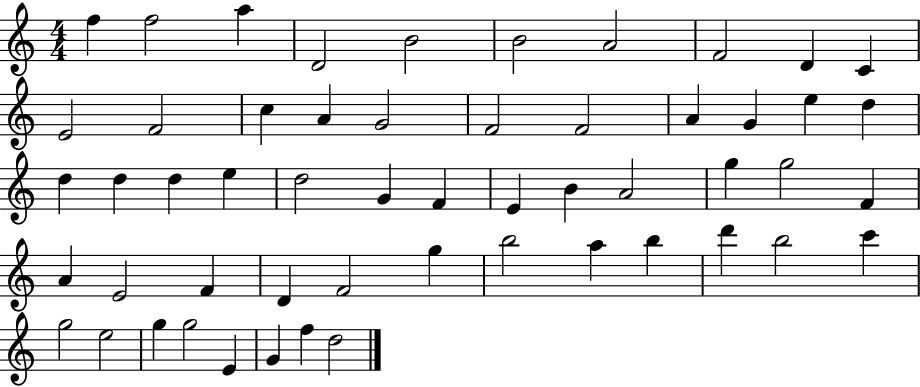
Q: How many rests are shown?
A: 0